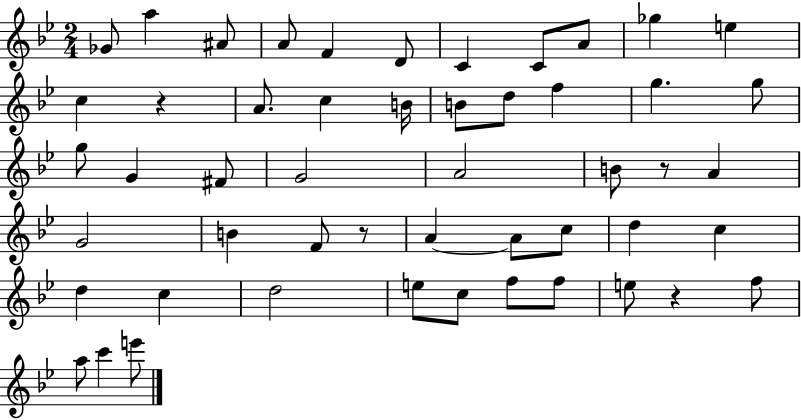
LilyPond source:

{
  \clef treble
  \numericTimeSignature
  \time 2/4
  \key bes \major
  ges'8 a''4 ais'8 | a'8 f'4 d'8 | c'4 c'8 a'8 | ges''4 e''4 | \break c''4 r4 | a'8. c''4 b'16 | b'8 d''8 f''4 | g''4. g''8 | \break g''8 g'4 fis'8 | g'2 | a'2 | b'8 r8 a'4 | \break g'2 | b'4 f'8 r8 | a'4~ a'8 c''8 | d''4 c''4 | \break d''4 c''4 | d''2 | e''8 c''8 f''8 f''8 | e''8 r4 f''8 | \break a''8 c'''4 e'''8 | \bar "|."
}